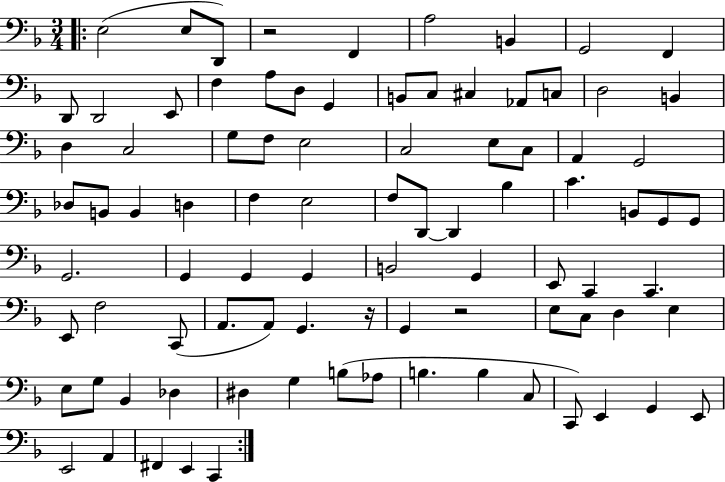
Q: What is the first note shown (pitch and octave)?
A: E3